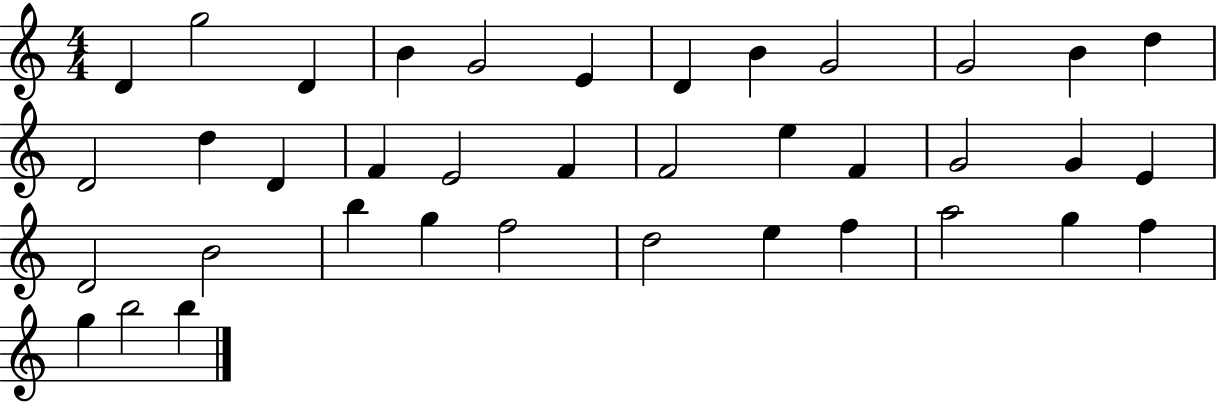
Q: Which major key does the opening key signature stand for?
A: C major